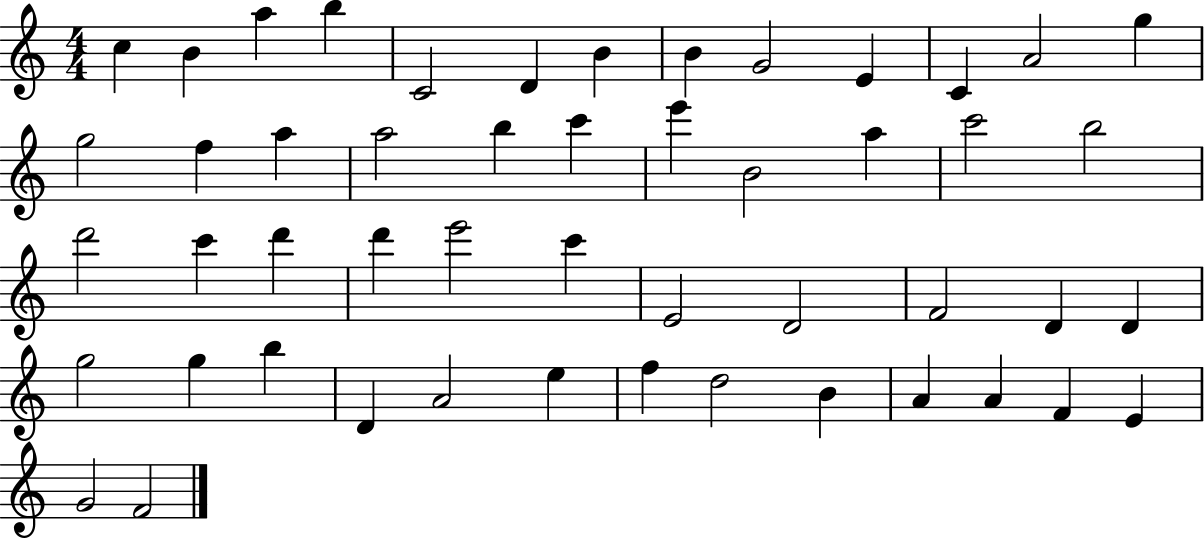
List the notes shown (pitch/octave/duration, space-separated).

C5/q B4/q A5/q B5/q C4/h D4/q B4/q B4/q G4/h E4/q C4/q A4/h G5/q G5/h F5/q A5/q A5/h B5/q C6/q E6/q B4/h A5/q C6/h B5/h D6/h C6/q D6/q D6/q E6/h C6/q E4/h D4/h F4/h D4/q D4/q G5/h G5/q B5/q D4/q A4/h E5/q F5/q D5/h B4/q A4/q A4/q F4/q E4/q G4/h F4/h